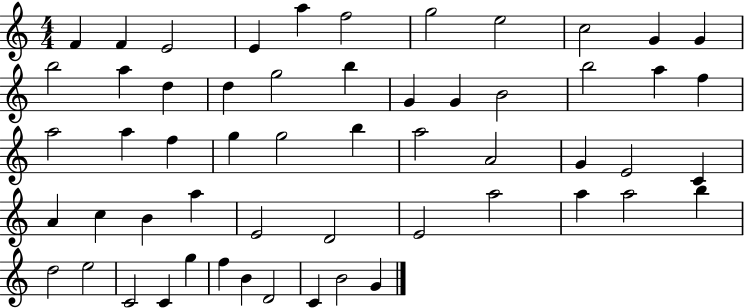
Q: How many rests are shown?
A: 0